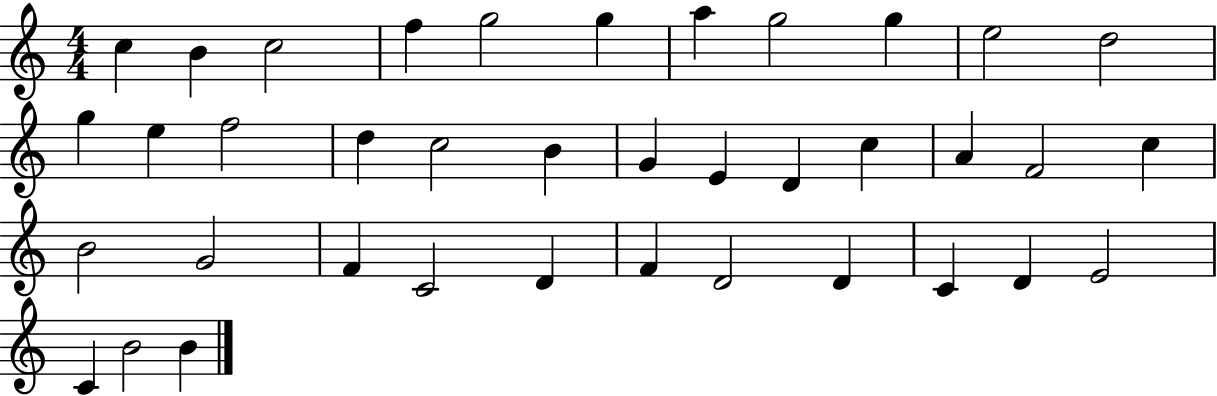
X:1
T:
M:4/4
L:1/8
K:C
c2 B2 c4 | f2 g4 g2 | a2 g4 g2 | e4 d4 |
g2 e2 f4 | d2 c4 B2 | G2 E2 D2 c2 | A2 F4 c2 |
B4 G4 | F2 C4 D2 | F2 D4 D2 | C2 D2 E4 |
C2 B4 B2 |]